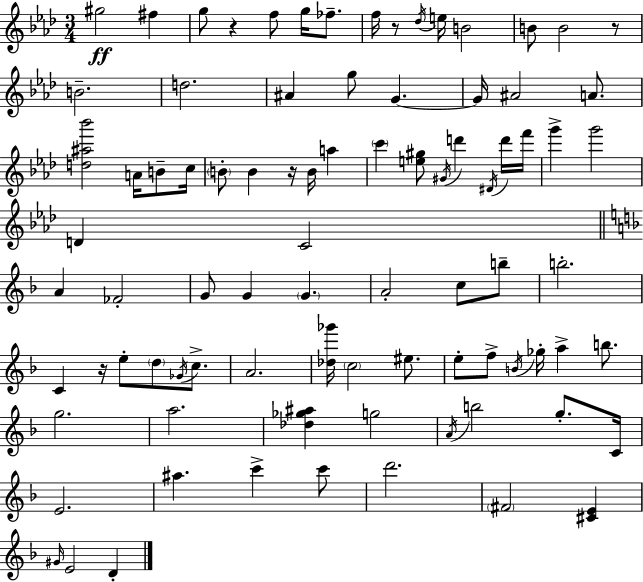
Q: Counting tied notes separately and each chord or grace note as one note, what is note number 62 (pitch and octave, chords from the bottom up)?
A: A5